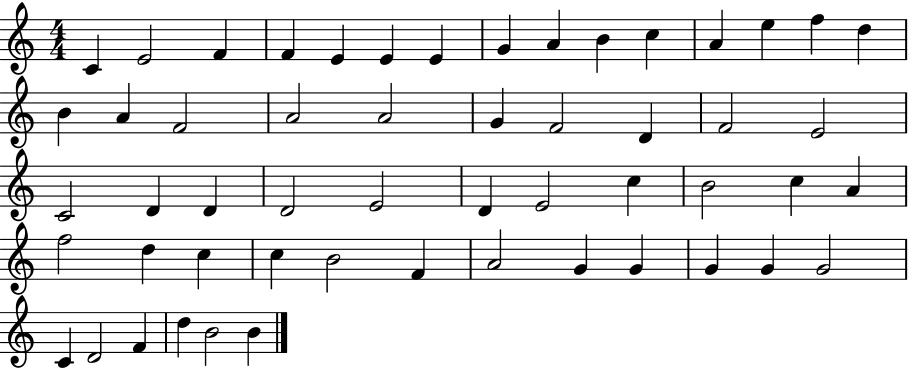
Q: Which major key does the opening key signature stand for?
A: C major